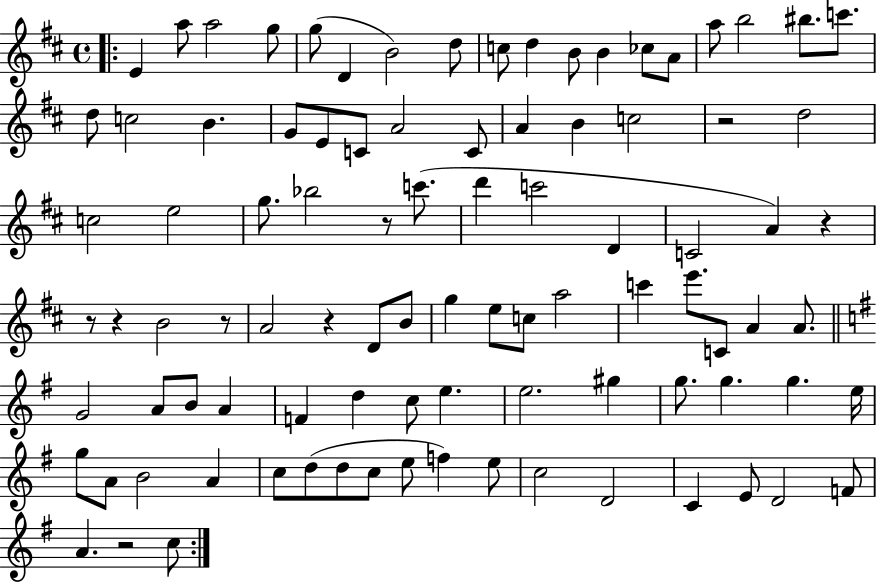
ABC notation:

X:1
T:
M:C
L:1/8
K:D
|: E2 a a4 g | (g D2 B4) d | =c d2 B B2 _c A | a b4 ^b3/2 =c'3/2 |
d =c4 B3 | G E =C A4 =C | A2 B2 =c4 | z4 d4 |
=c4 e4 | g3/2 _b4 z (=c'3/2 | d'2 =c'4 D2 | =C4 A2) z2 |
z z2 B4 z | A4 z2 D B | g2 e =c a4 | =c'2 e'3/2 =C A2 A3/2 ||
K:Em
G4 A B A2 | =F2 d2 c e3 | e6 ^g2 | g3/2 g3 g3 e/2 |
g A B4 A2 | c (d d c e =f2) e | c4 D4 | C2 E D4 =F |
A3 z4 c :|